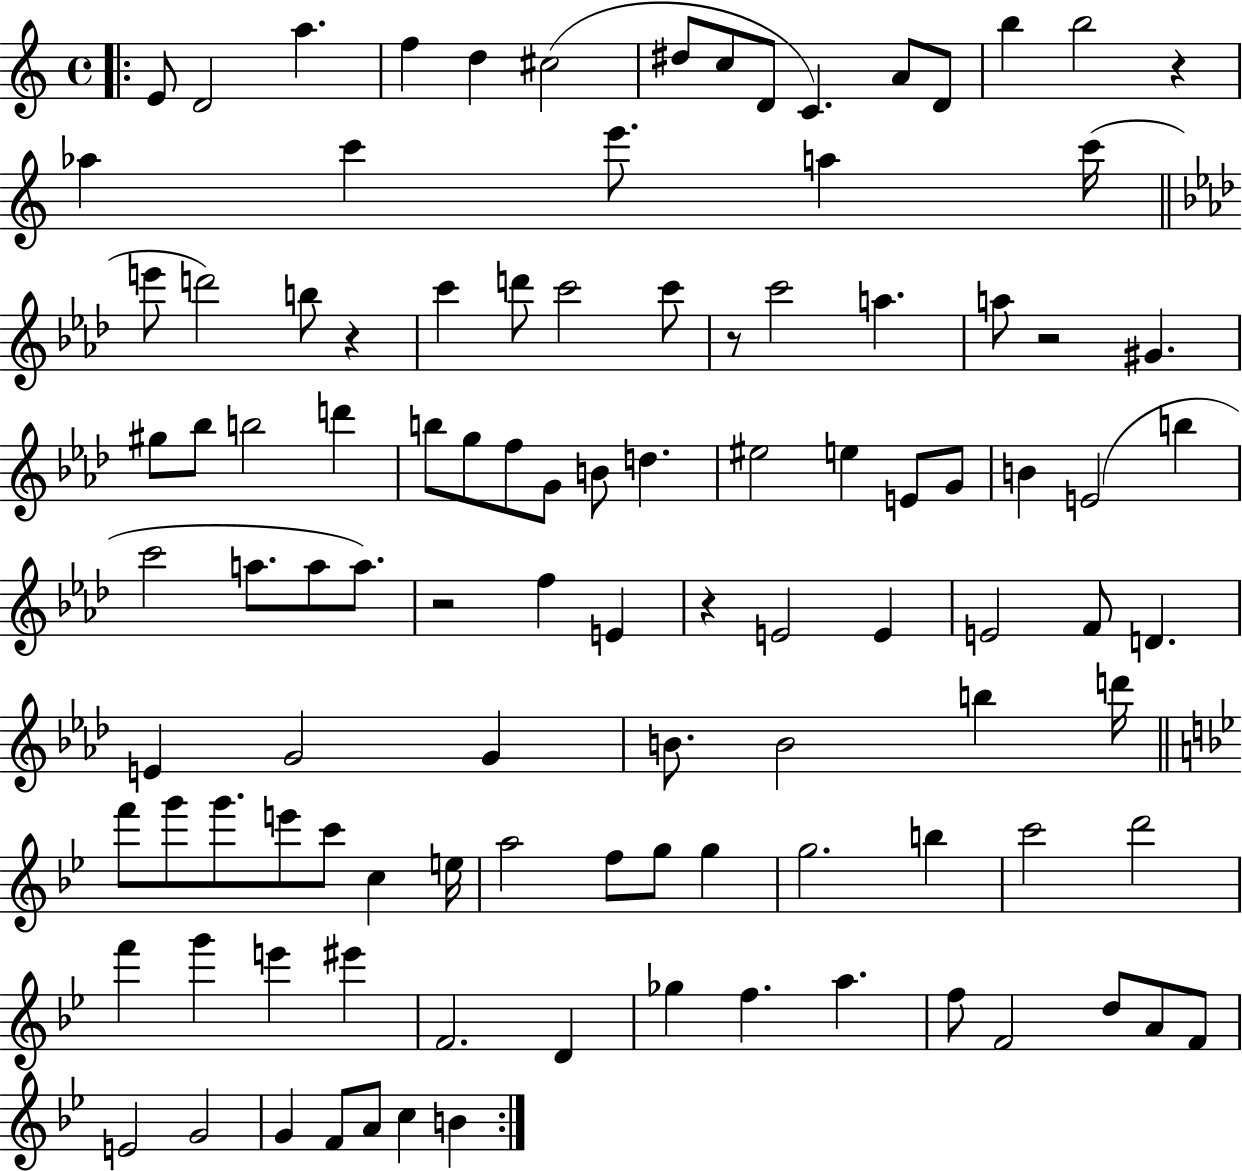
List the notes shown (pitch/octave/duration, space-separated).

E4/e D4/h A5/q. F5/q D5/q C#5/h D#5/e C5/e D4/e C4/q. A4/e D4/e B5/q B5/h R/q Ab5/q C6/q E6/e. A5/q C6/s E6/e D6/h B5/e R/q C6/q D6/e C6/h C6/e R/e C6/h A5/q. A5/e R/h G#4/q. G#5/e Bb5/e B5/h D6/q B5/e G5/e F5/e G4/e B4/e D5/q. E#5/h E5/q E4/e G4/e B4/q E4/h B5/q C6/h A5/e. A5/e A5/e. R/h F5/q E4/q R/q E4/h E4/q E4/h F4/e D4/q. E4/q G4/h G4/q B4/e. B4/h B5/q D6/s F6/e G6/e G6/e. E6/e C6/e C5/q E5/s A5/h F5/e G5/e G5/q G5/h. B5/q C6/h D6/h F6/q G6/q E6/q E#6/q F4/h. D4/q Gb5/q F5/q. A5/q. F5/e F4/h D5/e A4/e F4/e E4/h G4/h G4/q F4/e A4/e C5/q B4/q